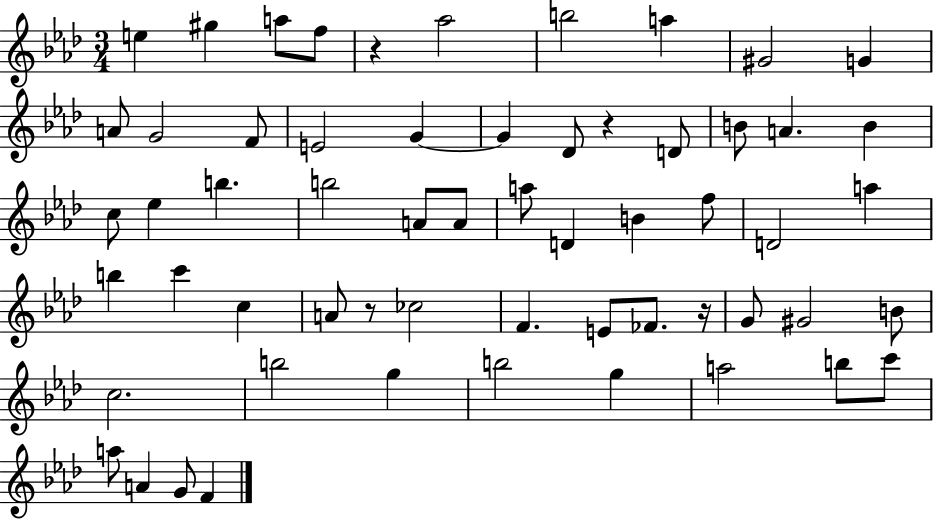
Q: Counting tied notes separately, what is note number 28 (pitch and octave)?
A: D4